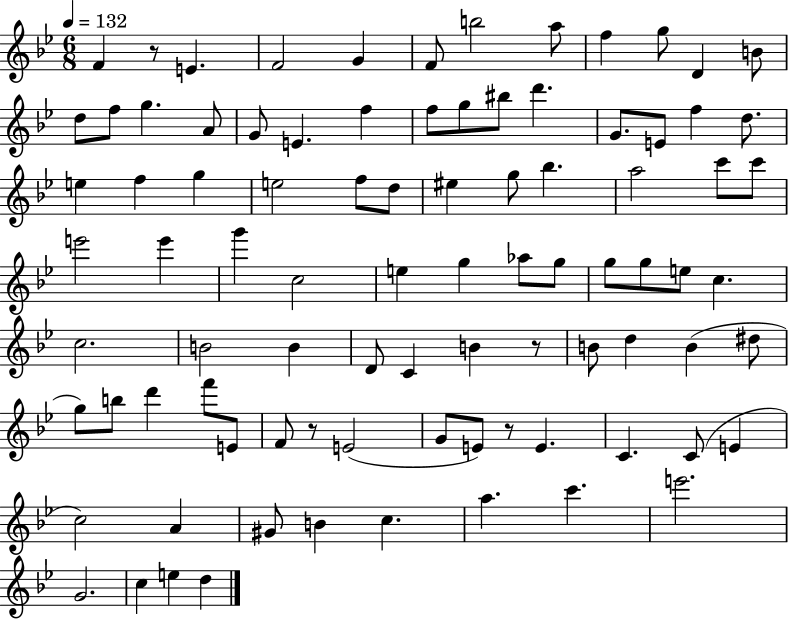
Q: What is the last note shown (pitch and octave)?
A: D5